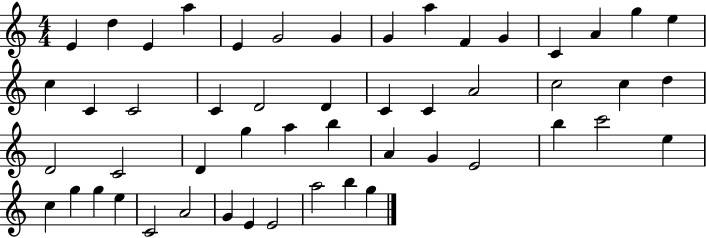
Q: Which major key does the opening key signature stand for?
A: C major